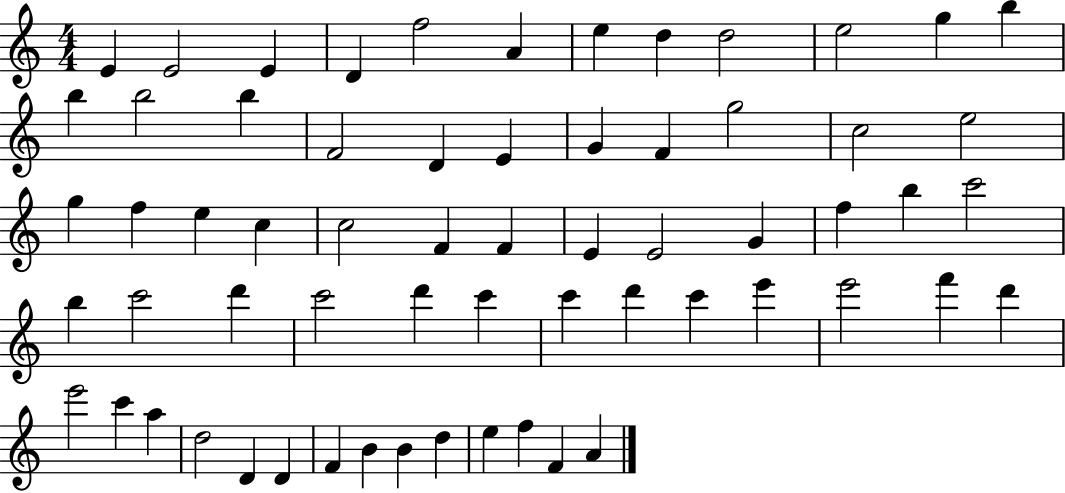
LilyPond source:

{
  \clef treble
  \numericTimeSignature
  \time 4/4
  \key c \major
  e'4 e'2 e'4 | d'4 f''2 a'4 | e''4 d''4 d''2 | e''2 g''4 b''4 | \break b''4 b''2 b''4 | f'2 d'4 e'4 | g'4 f'4 g''2 | c''2 e''2 | \break g''4 f''4 e''4 c''4 | c''2 f'4 f'4 | e'4 e'2 g'4 | f''4 b''4 c'''2 | \break b''4 c'''2 d'''4 | c'''2 d'''4 c'''4 | c'''4 d'''4 c'''4 e'''4 | e'''2 f'''4 d'''4 | \break e'''2 c'''4 a''4 | d''2 d'4 d'4 | f'4 b'4 b'4 d''4 | e''4 f''4 f'4 a'4 | \break \bar "|."
}